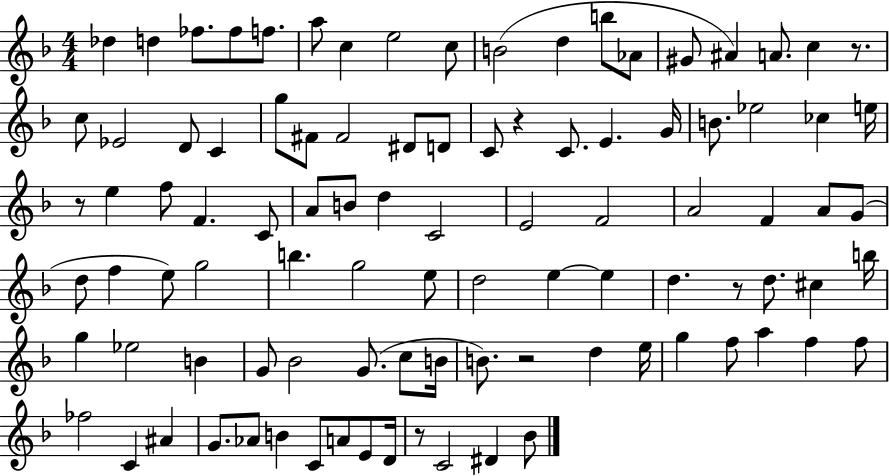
Db5/q D5/q Fb5/e. Fb5/e F5/e. A5/e C5/q E5/h C5/e B4/h D5/q B5/e Ab4/e G#4/e A#4/q A4/e. C5/q R/e. C5/e Eb4/h D4/e C4/q G5/e F#4/e F#4/h D#4/e D4/e C4/e R/q C4/e. E4/q. G4/s B4/e. Eb5/h Cb5/q E5/s R/e E5/q F5/e F4/q. C4/e A4/e B4/e D5/q C4/h E4/h F4/h A4/h F4/q A4/e G4/e D5/e F5/q E5/e G5/h B5/q. G5/h E5/e D5/h E5/q E5/q D5/q. R/e D5/e. C#5/q B5/s G5/q Eb5/h B4/q G4/e Bb4/h G4/e. C5/e B4/s B4/e. R/h D5/q E5/s G5/q F5/e A5/q F5/q F5/e Fb5/h C4/q A#4/q G4/e. Ab4/e B4/q C4/e A4/e E4/e D4/s R/e C4/h D#4/q Bb4/e